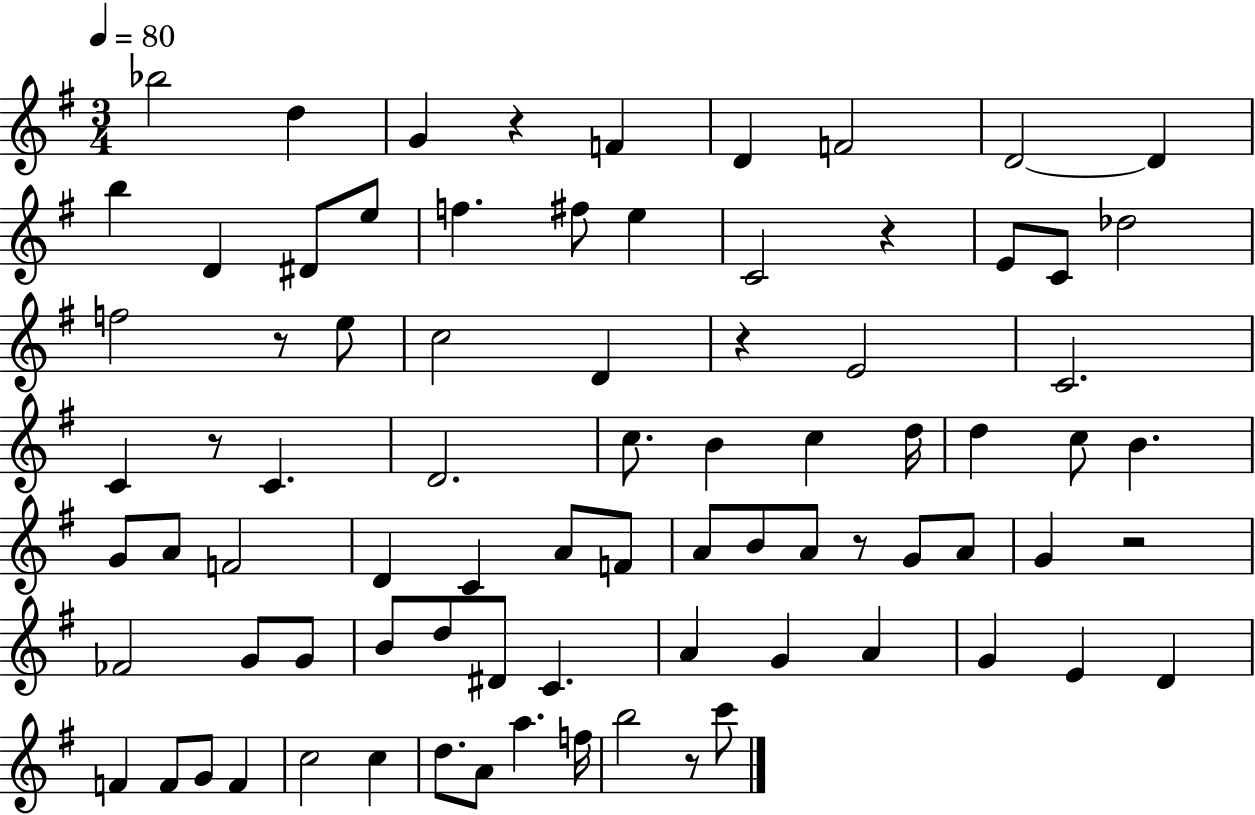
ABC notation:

X:1
T:
M:3/4
L:1/8
Q:1/4=80
K:G
_b4 d2 | G2 z2 =F2 | D2 =F4 | D4- D2 |
b2 D2 ^D e | =f3 ^f e2 | C4 z2 | E C _d4 |
=f4 z e | c4 D2 | z2 E4 | C6 |
C2 z C3 | D6 | c3/2 B2 c2 d/2 | d2 c B3 |
G A =F4 | D2 C2 A =F | A B A z G A | G2 z4 |
_F4 G G | B d ^D C3 | A2 G2 A2 | G2 E2 D2 |
=F2 =F G =F2 | c4 c2 | d3/2 A a3 =f/2 | b4 z c' |]